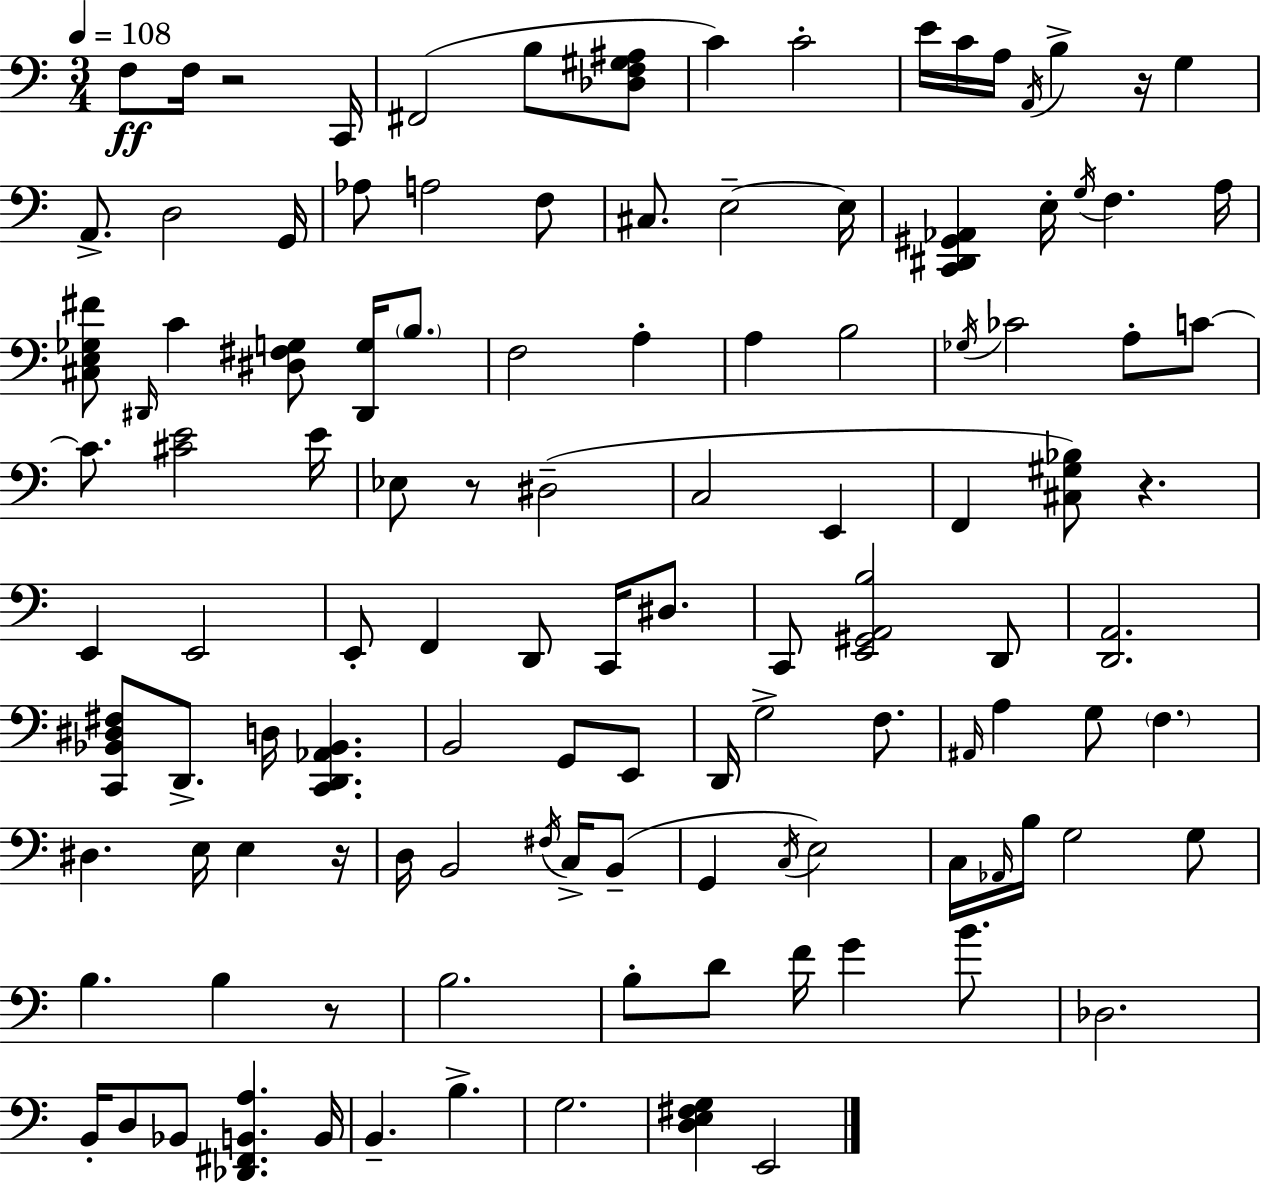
{
  \clef bass
  \numericTimeSignature
  \time 3/4
  \key a \minor
  \tempo 4 = 108
  f8\ff f16 r2 c,16 | fis,2( b8 <des f gis ais>8 | c'4) c'2-. | e'16 c'16 a16 \acciaccatura { a,16 } b4-> r16 g4 | \break a,8.-> d2 g,16 | aes8 a2 f8 | cis8. e2--~ e16 | <c, dis, gis, aes,>4 e16-. \acciaccatura { g16 } f4. a16 | \break <cis e ges fis'>8 \grace { dis,16 } c'4 <dis fis g>8 <dis, g>16 \parenthesize b8. | f2 a4-. | a4 b2 | \acciaccatura { ges16 } ces'2 a8-. c'8~ | \break c'8. <cis' e'>2 e'16 | ees8 r8 dis2--( | c2 e,4 | f,4 <cis gis bes>8) r4. | \break e,4 e,2 | e,8-. f,4 d,8 c,16 dis8. | c,8 <e, gis, a, b>2 d,8 | <d, a,>2. | \break <c, bes, dis fis>8 d,8.-> d16 <c, d, aes, bes,>4. | b,2 g,8 e,8 | d,16 g2-> f8. | \grace { ais,16 } a4 g8 \parenthesize f4. | \break dis4. e16 e4 r16 | d16 b,2 \acciaccatura { fis16 } c16-> b,8--( | g,4 \acciaccatura { c16 } e2) | c16 \grace { aes,16 } b16 g2 g8 | \break b4. b4 r8 | b2. | b8-. d'8 f'16 g'4 b'8. | des2. | \break b,16-. d8 bes,8 <des, fis, b, a>4. b,16 | b,4.-- b4.-> | g2. | <d e fis g>4 e,2 | \break \bar "|."
}